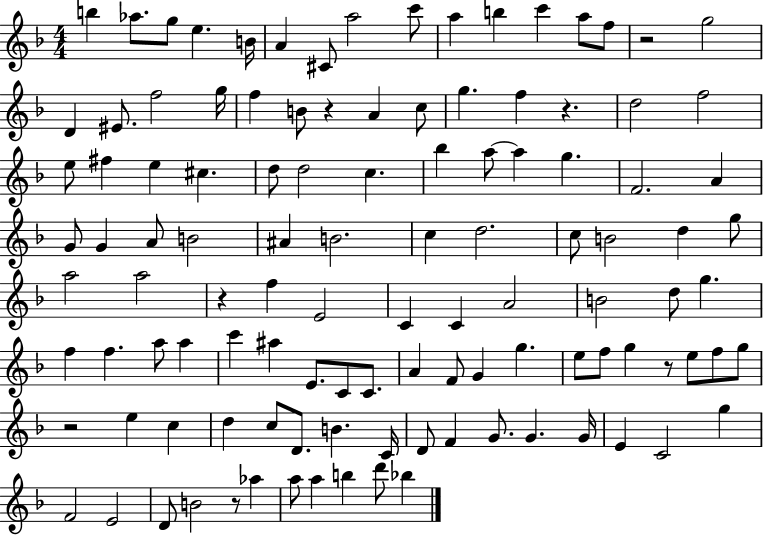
{
  \clef treble
  \numericTimeSignature
  \time 4/4
  \key f \major
  b''4 aes''8. g''8 e''4. b'16 | a'4 cis'8 a''2 c'''8 | a''4 b''4 c'''4 a''8 f''8 | r2 g''2 | \break d'4 eis'8. f''2 g''16 | f''4 b'8 r4 a'4 c''8 | g''4. f''4 r4. | d''2 f''2 | \break e''8 fis''4 e''4 cis''4. | d''8 d''2 c''4. | bes''4 a''8~ a''4 g''4. | f'2. a'4 | \break g'8 g'4 a'8 b'2 | ais'4 b'2. | c''4 d''2. | c''8 b'2 d''4 g''8 | \break a''2 a''2 | r4 f''4 e'2 | c'4 c'4 a'2 | b'2 d''8 g''4. | \break f''4 f''4. a''8 a''4 | c'''4 ais''4 e'8. c'8 c'8. | a'4 f'8 g'4 g''4. | e''8 f''8 g''4 r8 e''8 f''8 g''8 | \break r2 e''4 c''4 | d''4 c''8 d'8. b'4. c'16 | d'8 f'4 g'8. g'4. g'16 | e'4 c'2 g''4 | \break f'2 e'2 | d'8 b'2 r8 aes''4 | a''8 a''4 b''4 d'''8 bes''4 | \bar "|."
}